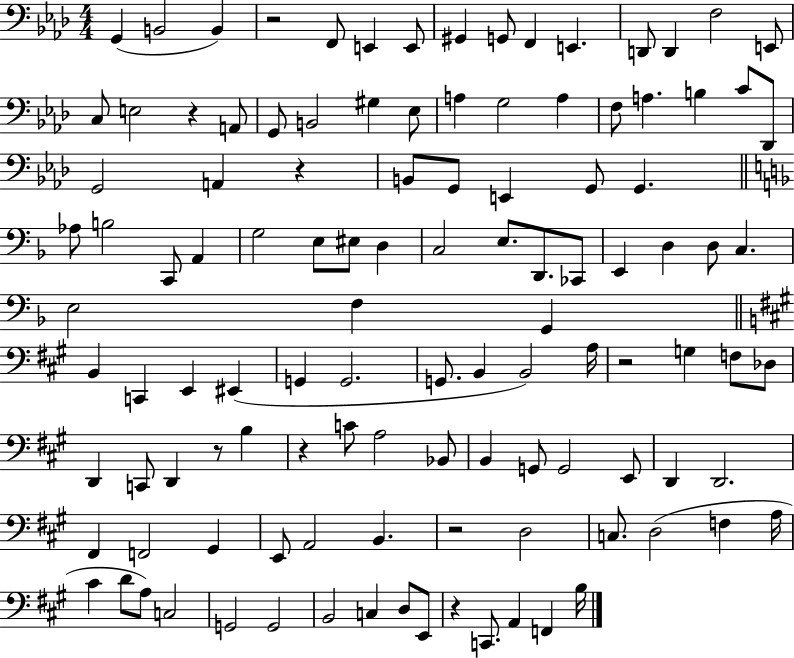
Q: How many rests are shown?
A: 8